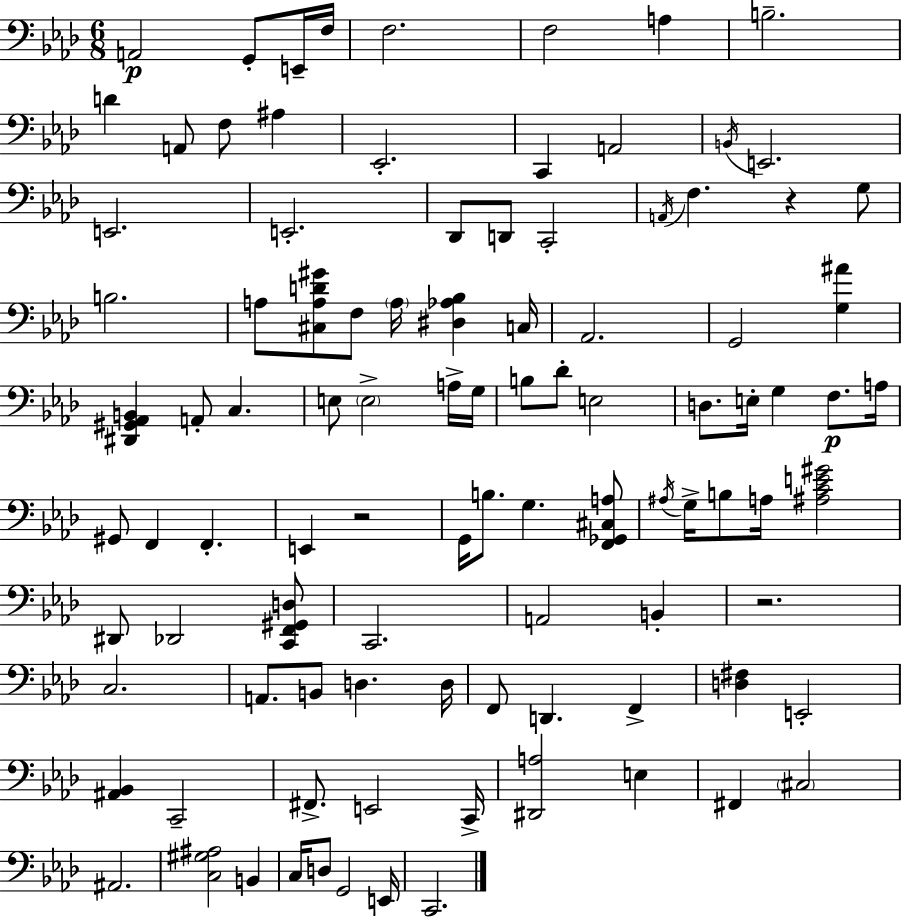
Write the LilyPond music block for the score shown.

{
  \clef bass
  \numericTimeSignature
  \time 6/8
  \key f \minor
  a,2\p g,8-. e,16-- f16 | f2. | f2 a4 | b2.-- | \break d'4 a,8 f8 ais4 | ees,2.-. | c,4 a,2 | \acciaccatura { b,16 } e,2. | \break e,2. | e,2.-. | des,8 d,8 c,2-. | \acciaccatura { a,16 } f4. r4 g8 | \break b2. | a8 <cis a d' gis'>8 f8 \parenthesize a16 <dis aes bes>4 c16 | aes,2. | g,2 <g ais'>4 | \break <dis, gis, aes, b,>4 a,8-. c4. | e8 \parenthesize e2-> a16-> g16 | b8 des'8-. e2 | d8. e16-. g4 f8.\p a16 | \break gis,8 f,4 f,4.-. | e,4 r2 | g,16 b8. g4. <f, ges, cis a>8 | \acciaccatura { ais16 } g16-> b8 a16 <ais c' e' gis'>2 | \break dis,8 des,2 <c, f, gis, d>8 | c,2. | a,2 b,4-. | r2. | \break c2. | a,8. b,8 d4. d16 | f,8 d,4. f,4-> | <d fis>4 e,2-. | \break <ais, bes,>4 c,2-- | fis,8.-> e,2 c,16-> | <dis, a>2 e4 | fis,4 \parenthesize cis2 | \break ais,2. | <c gis ais>2 b,4 | c16 d8 g,2 e,16 | c,2. | \break \bar "|."
}